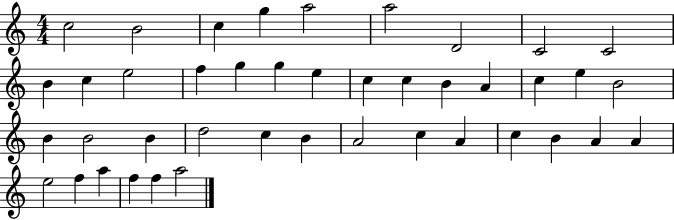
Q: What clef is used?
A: treble